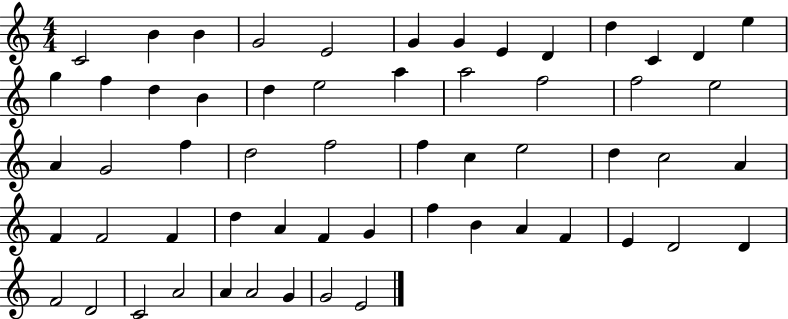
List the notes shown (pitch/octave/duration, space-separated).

C4/h B4/q B4/q G4/h E4/h G4/q G4/q E4/q D4/q D5/q C4/q D4/q E5/q G5/q F5/q D5/q B4/q D5/q E5/h A5/q A5/h F5/h F5/h E5/h A4/q G4/h F5/q D5/h F5/h F5/q C5/q E5/h D5/q C5/h A4/q F4/q F4/h F4/q D5/q A4/q F4/q G4/q F5/q B4/q A4/q F4/q E4/q D4/h D4/q F4/h D4/h C4/h A4/h A4/q A4/h G4/q G4/h E4/h